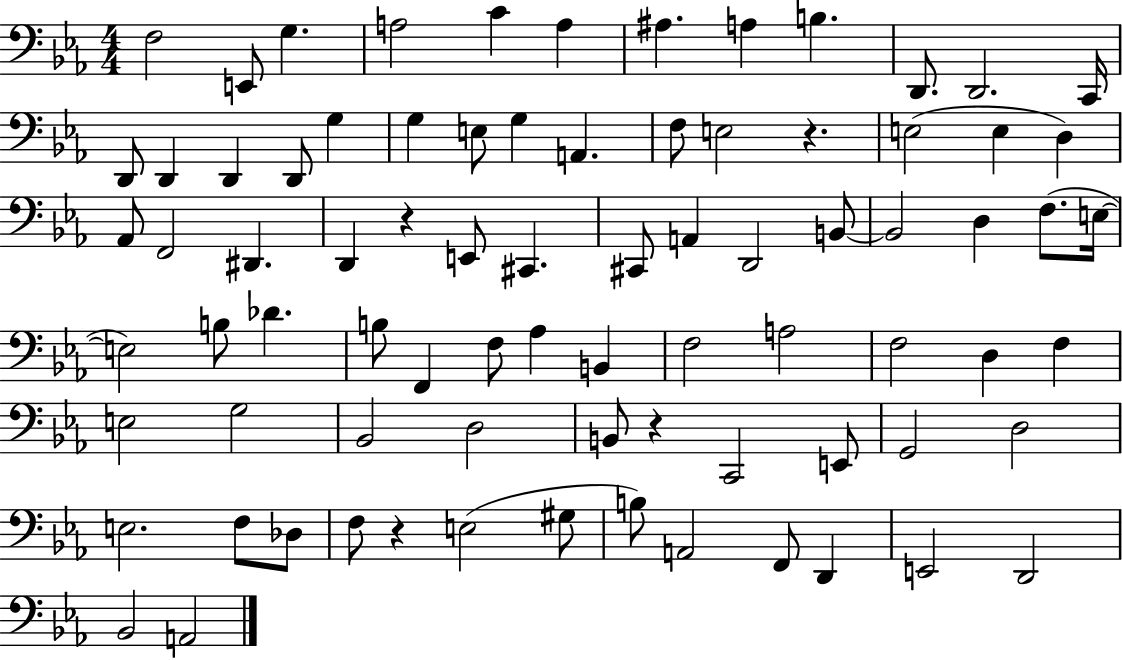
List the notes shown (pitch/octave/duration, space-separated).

F3/h E2/e G3/q. A3/h C4/q A3/q A#3/q. A3/q B3/q. D2/e. D2/h. C2/s D2/e D2/q D2/q D2/e G3/q G3/q E3/e G3/q A2/q. F3/e E3/h R/q. E3/h E3/q D3/q Ab2/e F2/h D#2/q. D2/q R/q E2/e C#2/q. C#2/e A2/q D2/h B2/e B2/h D3/q F3/e. E3/s E3/h B3/e Db4/q. B3/e F2/q F3/e Ab3/q B2/q F3/h A3/h F3/h D3/q F3/q E3/h G3/h Bb2/h D3/h B2/e R/q C2/h E2/e G2/h D3/h E3/h. F3/e Db3/e F3/e R/q E3/h G#3/e B3/e A2/h F2/e D2/q E2/h D2/h Bb2/h A2/h